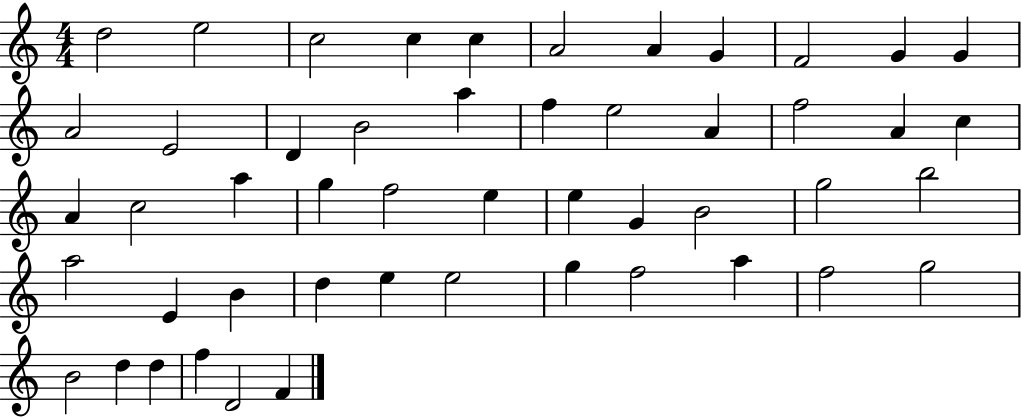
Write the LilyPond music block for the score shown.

{
  \clef treble
  \numericTimeSignature
  \time 4/4
  \key c \major
  d''2 e''2 | c''2 c''4 c''4 | a'2 a'4 g'4 | f'2 g'4 g'4 | \break a'2 e'2 | d'4 b'2 a''4 | f''4 e''2 a'4 | f''2 a'4 c''4 | \break a'4 c''2 a''4 | g''4 f''2 e''4 | e''4 g'4 b'2 | g''2 b''2 | \break a''2 e'4 b'4 | d''4 e''4 e''2 | g''4 f''2 a''4 | f''2 g''2 | \break b'2 d''4 d''4 | f''4 d'2 f'4 | \bar "|."
}